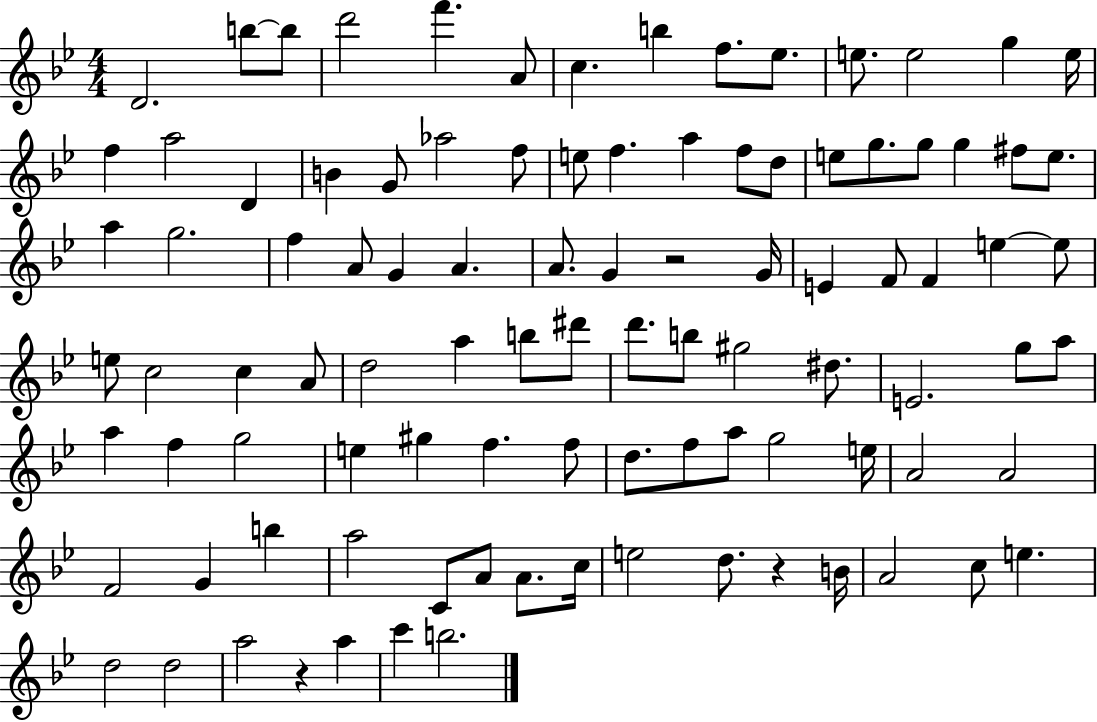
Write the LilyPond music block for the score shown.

{
  \clef treble
  \numericTimeSignature
  \time 4/4
  \key bes \major
  d'2. b''8~ b''8 | d'''2 f'''4. a'8 | c''4. b''4 f''8. ees''8. | e''8. e''2 g''4 e''16 | \break f''4 a''2 d'4 | b'4 g'8 aes''2 f''8 | e''8 f''4. a''4 f''8 d''8 | e''8 g''8. g''8 g''4 fis''8 e''8. | \break a''4 g''2. | f''4 a'8 g'4 a'4. | a'8. g'4 r2 g'16 | e'4 f'8 f'4 e''4~ e''8 | \break e''8 c''2 c''4 a'8 | d''2 a''4 b''8 dis'''8 | d'''8. b''8 gis''2 dis''8. | e'2. g''8 a''8 | \break a''4 f''4 g''2 | e''4 gis''4 f''4. f''8 | d''8. f''8 a''8 g''2 e''16 | a'2 a'2 | \break f'2 g'4 b''4 | a''2 c'8 a'8 a'8. c''16 | e''2 d''8. r4 b'16 | a'2 c''8 e''4. | \break d''2 d''2 | a''2 r4 a''4 | c'''4 b''2. | \bar "|."
}